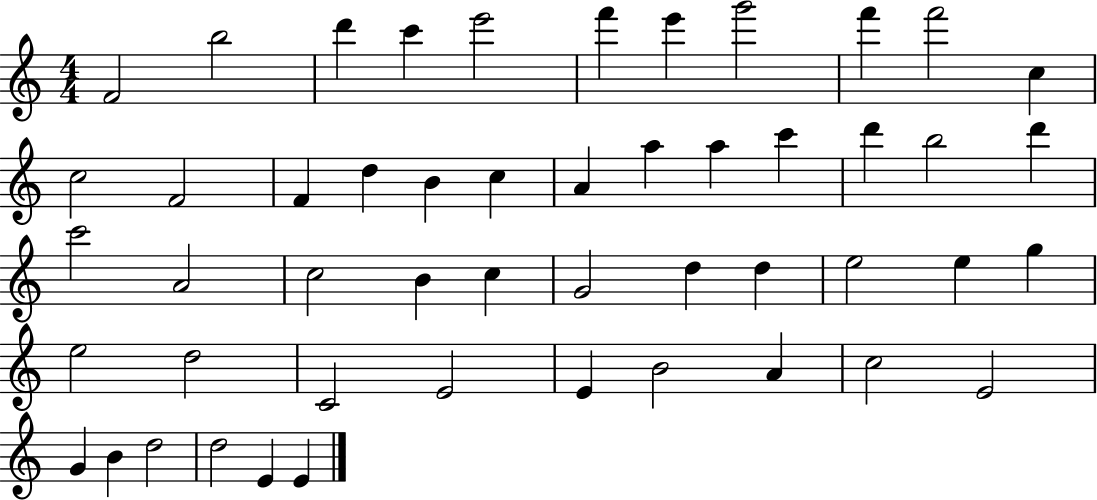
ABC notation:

X:1
T:
M:4/4
L:1/8
K:C
F4 b4 | d'2 c'2 e'4 | f'2 e'2 g'4 | f'2 f'4 c2 |
c4 F4 | F2 d2 B2 c2 | A2 a2 a2 c'2 | d'2 b4 d'2 |
c'4 A4 | c4 B2 c2 | G4 d2 d2 | e4 e2 g2 |
e4 d4 | C4 E4 | E2 B4 A2 | c4 E4 |
G2 B2 d4 | d4 E2 E2 |]